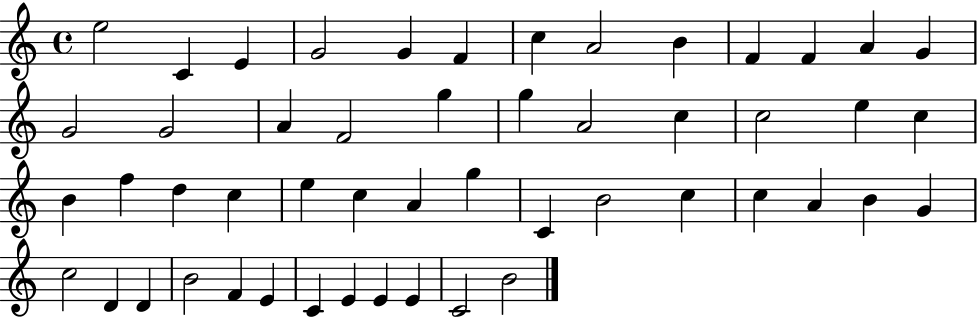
E5/h C4/q E4/q G4/h G4/q F4/q C5/q A4/h B4/q F4/q F4/q A4/q G4/q G4/h G4/h A4/q F4/h G5/q G5/q A4/h C5/q C5/h E5/q C5/q B4/q F5/q D5/q C5/q E5/q C5/q A4/q G5/q C4/q B4/h C5/q C5/q A4/q B4/q G4/q C5/h D4/q D4/q B4/h F4/q E4/q C4/q E4/q E4/q E4/q C4/h B4/h